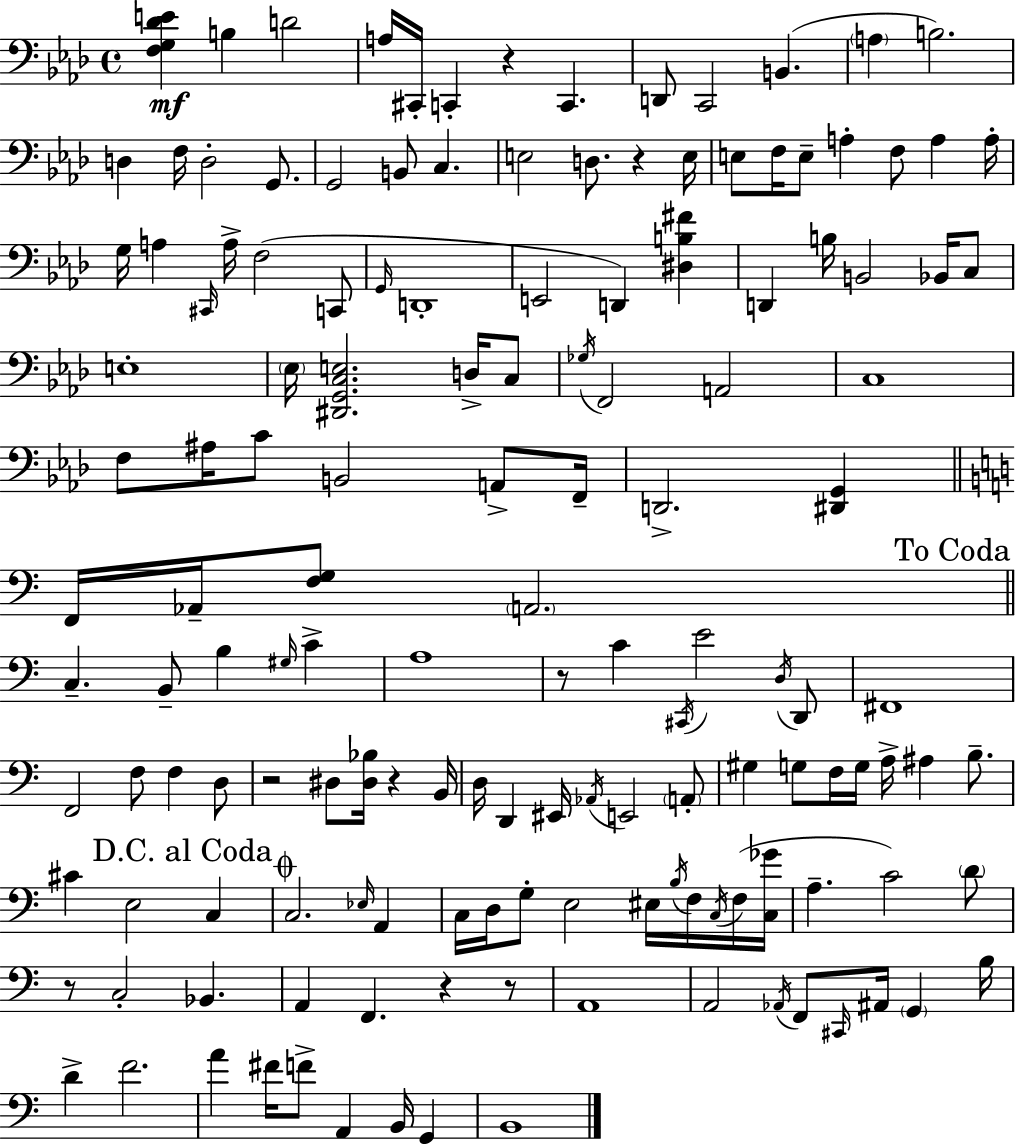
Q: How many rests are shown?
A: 8